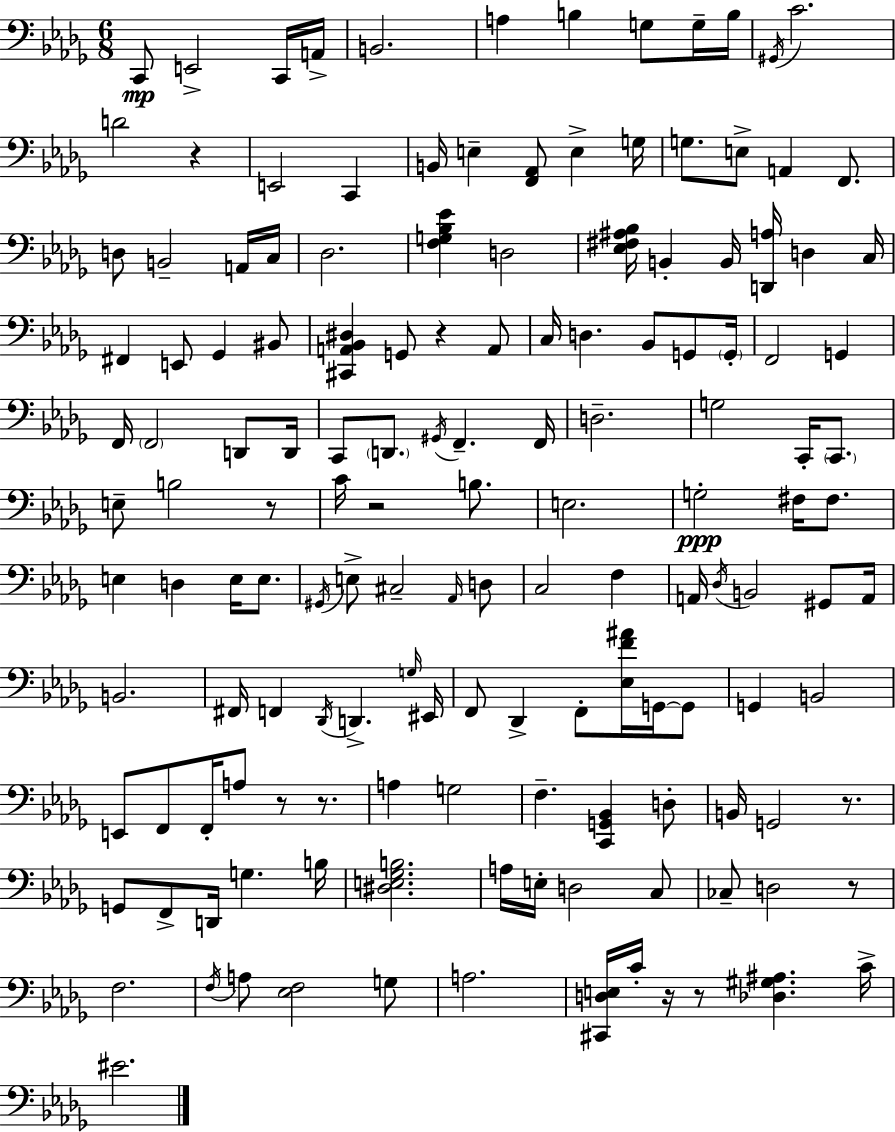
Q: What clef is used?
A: bass